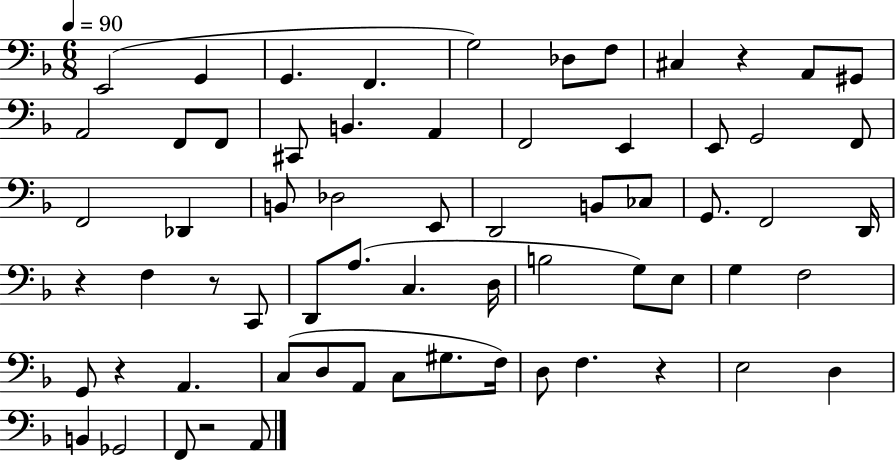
E2/h G2/q G2/q. F2/q. G3/h Db3/e F3/e C#3/q R/q A2/e G#2/e A2/h F2/e F2/e C#2/e B2/q. A2/q F2/h E2/q E2/e G2/h F2/e F2/h Db2/q B2/e Db3/h E2/e D2/h B2/e Cb3/e G2/e. F2/h D2/s R/q F3/q R/e C2/e D2/e A3/e. C3/q. D3/s B3/h G3/e E3/e G3/q F3/h G2/e R/q A2/q. C3/e D3/e A2/e C3/e G#3/e. F3/s D3/e F3/q. R/q E3/h D3/q B2/q Gb2/h F2/e R/h A2/e